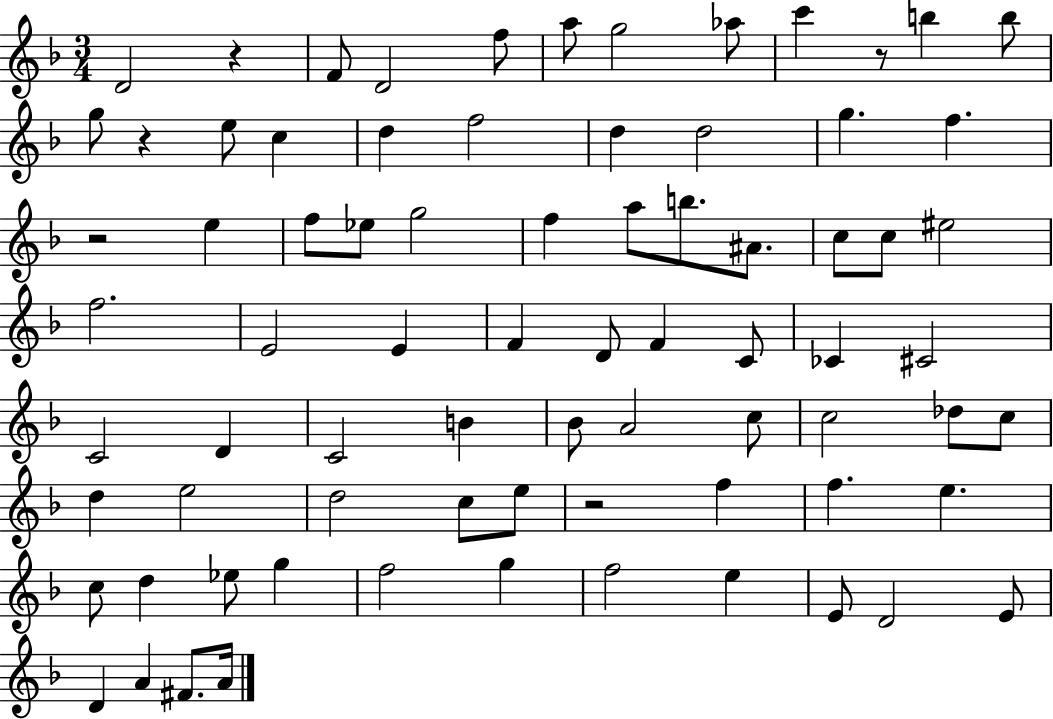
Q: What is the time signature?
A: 3/4